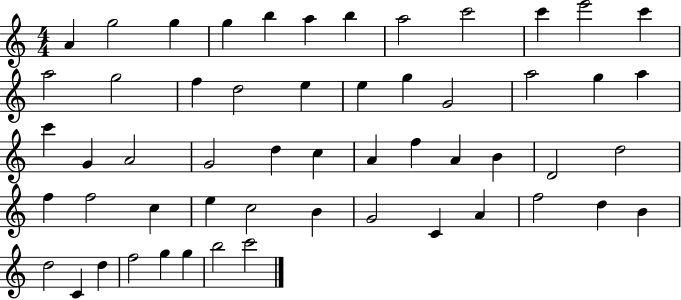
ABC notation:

X:1
T:
M:4/4
L:1/8
K:C
A2 g4 g2 | g2 b2 a2 b2 | a4 c'4 | c'2 e'4 c'2 |
a4 g4 | f2 d4 e2 | e2 g2 G4 | a4 g2 a2 |
c'2 G2 A4 | G4 d2 c2 | A2 f2 A2 B2 | D4 d4 |
f2 f4 c2 | e2 c4 B2 | G4 C2 A2 | f4 d2 B2 |
d4 C2 d2 | f4 g2 g2 | b4 c'4 |]